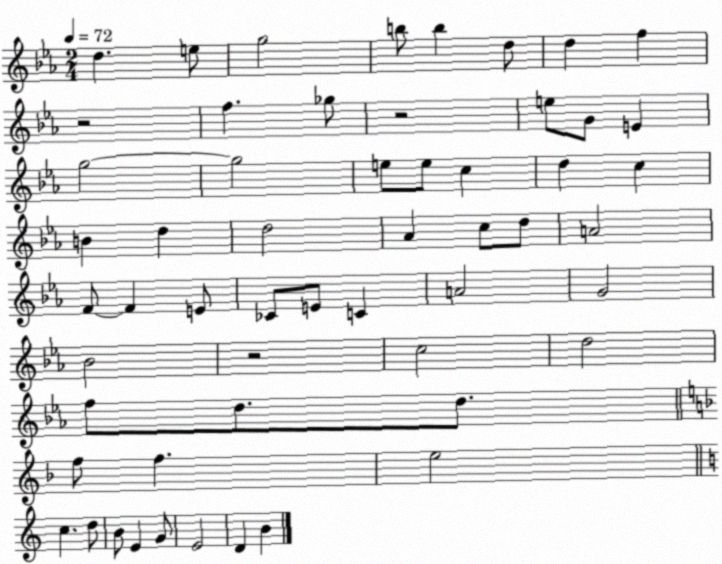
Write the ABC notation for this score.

X:1
T:
M:2/4
L:1/8
Q:1/4=72
K:Eb
d3 =e | g4 | =b =b2 d | d2 f2 |
z4 | f3 _g | z4 | =e G =E2 |
g4- | g4 | =e =e c2 | d2 c2 |
=B2 d2 | d4 | A2 c d | =A4 |
F- F2 =E | _C =E =C2 | =A4 | G4 |
B4 | z4 | c4 | d4 |
f d3/2 d3/2 ||
K:Dm
f f3 | e4 ||
K:Am
c3 d | B E2 G | E4 | D2 B2 |]